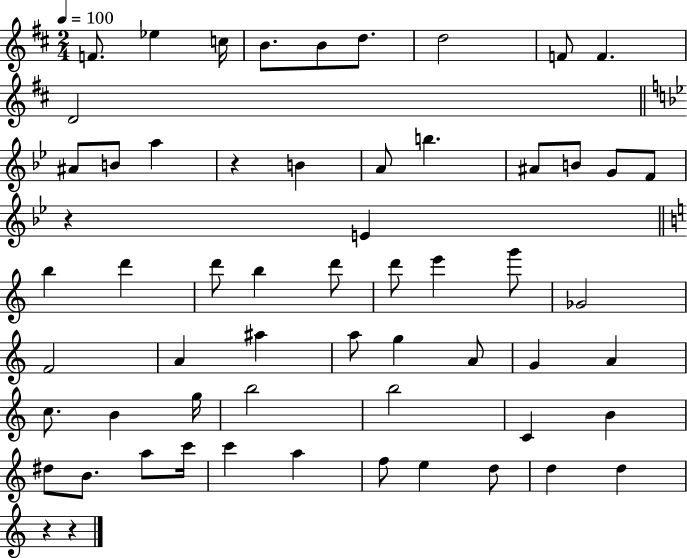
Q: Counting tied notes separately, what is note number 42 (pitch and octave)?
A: B5